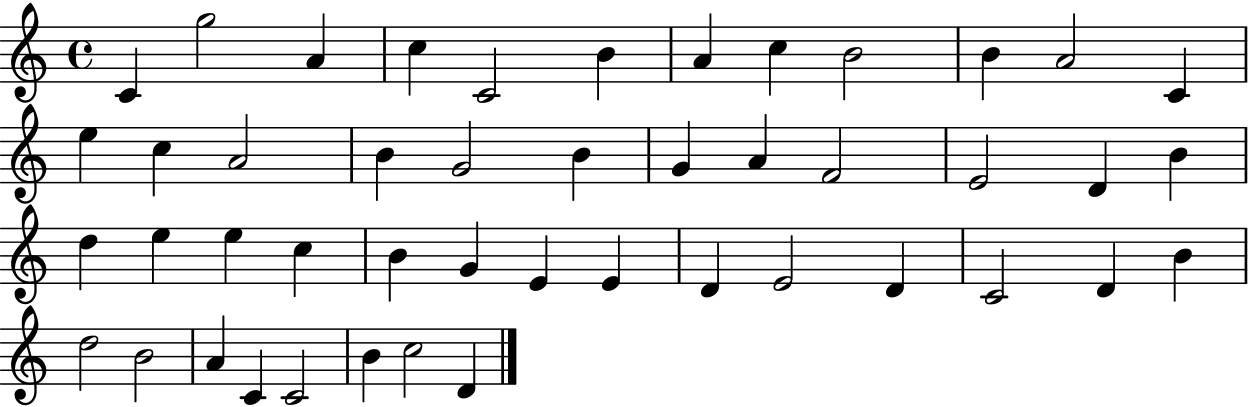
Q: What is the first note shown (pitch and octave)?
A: C4